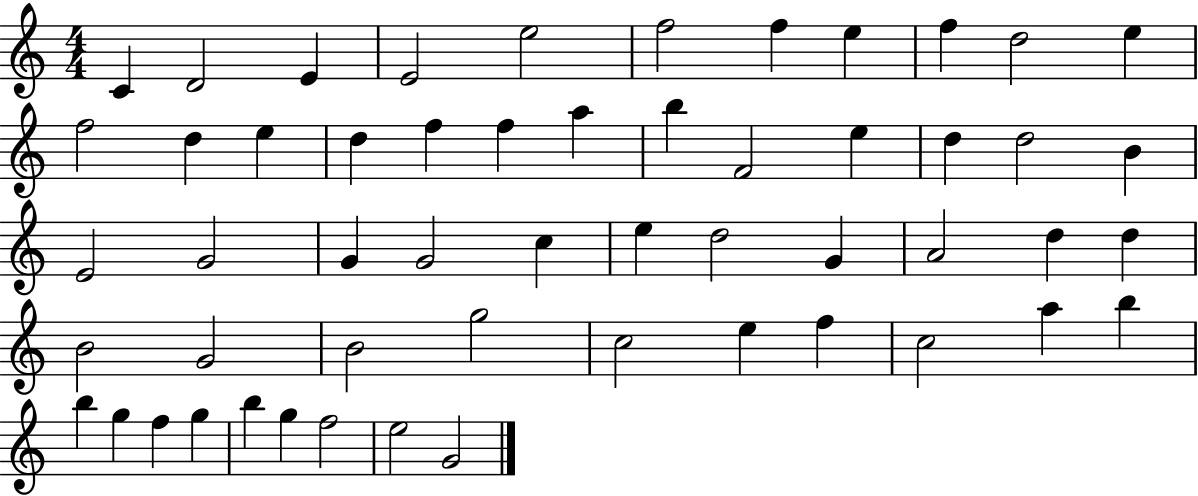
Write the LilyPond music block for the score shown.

{
  \clef treble
  \numericTimeSignature
  \time 4/4
  \key c \major
  c'4 d'2 e'4 | e'2 e''2 | f''2 f''4 e''4 | f''4 d''2 e''4 | \break f''2 d''4 e''4 | d''4 f''4 f''4 a''4 | b''4 f'2 e''4 | d''4 d''2 b'4 | \break e'2 g'2 | g'4 g'2 c''4 | e''4 d''2 g'4 | a'2 d''4 d''4 | \break b'2 g'2 | b'2 g''2 | c''2 e''4 f''4 | c''2 a''4 b''4 | \break b''4 g''4 f''4 g''4 | b''4 g''4 f''2 | e''2 g'2 | \bar "|."
}